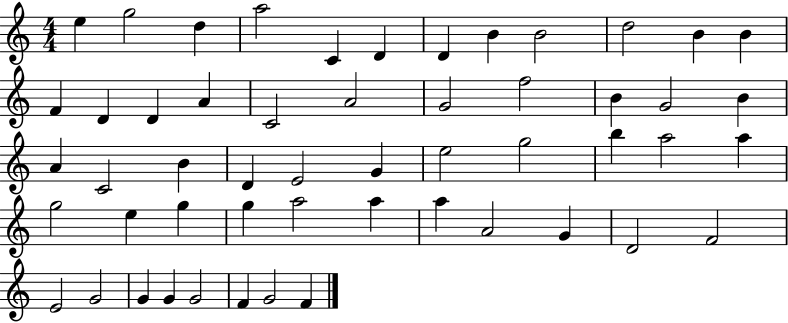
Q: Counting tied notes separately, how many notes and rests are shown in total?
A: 53